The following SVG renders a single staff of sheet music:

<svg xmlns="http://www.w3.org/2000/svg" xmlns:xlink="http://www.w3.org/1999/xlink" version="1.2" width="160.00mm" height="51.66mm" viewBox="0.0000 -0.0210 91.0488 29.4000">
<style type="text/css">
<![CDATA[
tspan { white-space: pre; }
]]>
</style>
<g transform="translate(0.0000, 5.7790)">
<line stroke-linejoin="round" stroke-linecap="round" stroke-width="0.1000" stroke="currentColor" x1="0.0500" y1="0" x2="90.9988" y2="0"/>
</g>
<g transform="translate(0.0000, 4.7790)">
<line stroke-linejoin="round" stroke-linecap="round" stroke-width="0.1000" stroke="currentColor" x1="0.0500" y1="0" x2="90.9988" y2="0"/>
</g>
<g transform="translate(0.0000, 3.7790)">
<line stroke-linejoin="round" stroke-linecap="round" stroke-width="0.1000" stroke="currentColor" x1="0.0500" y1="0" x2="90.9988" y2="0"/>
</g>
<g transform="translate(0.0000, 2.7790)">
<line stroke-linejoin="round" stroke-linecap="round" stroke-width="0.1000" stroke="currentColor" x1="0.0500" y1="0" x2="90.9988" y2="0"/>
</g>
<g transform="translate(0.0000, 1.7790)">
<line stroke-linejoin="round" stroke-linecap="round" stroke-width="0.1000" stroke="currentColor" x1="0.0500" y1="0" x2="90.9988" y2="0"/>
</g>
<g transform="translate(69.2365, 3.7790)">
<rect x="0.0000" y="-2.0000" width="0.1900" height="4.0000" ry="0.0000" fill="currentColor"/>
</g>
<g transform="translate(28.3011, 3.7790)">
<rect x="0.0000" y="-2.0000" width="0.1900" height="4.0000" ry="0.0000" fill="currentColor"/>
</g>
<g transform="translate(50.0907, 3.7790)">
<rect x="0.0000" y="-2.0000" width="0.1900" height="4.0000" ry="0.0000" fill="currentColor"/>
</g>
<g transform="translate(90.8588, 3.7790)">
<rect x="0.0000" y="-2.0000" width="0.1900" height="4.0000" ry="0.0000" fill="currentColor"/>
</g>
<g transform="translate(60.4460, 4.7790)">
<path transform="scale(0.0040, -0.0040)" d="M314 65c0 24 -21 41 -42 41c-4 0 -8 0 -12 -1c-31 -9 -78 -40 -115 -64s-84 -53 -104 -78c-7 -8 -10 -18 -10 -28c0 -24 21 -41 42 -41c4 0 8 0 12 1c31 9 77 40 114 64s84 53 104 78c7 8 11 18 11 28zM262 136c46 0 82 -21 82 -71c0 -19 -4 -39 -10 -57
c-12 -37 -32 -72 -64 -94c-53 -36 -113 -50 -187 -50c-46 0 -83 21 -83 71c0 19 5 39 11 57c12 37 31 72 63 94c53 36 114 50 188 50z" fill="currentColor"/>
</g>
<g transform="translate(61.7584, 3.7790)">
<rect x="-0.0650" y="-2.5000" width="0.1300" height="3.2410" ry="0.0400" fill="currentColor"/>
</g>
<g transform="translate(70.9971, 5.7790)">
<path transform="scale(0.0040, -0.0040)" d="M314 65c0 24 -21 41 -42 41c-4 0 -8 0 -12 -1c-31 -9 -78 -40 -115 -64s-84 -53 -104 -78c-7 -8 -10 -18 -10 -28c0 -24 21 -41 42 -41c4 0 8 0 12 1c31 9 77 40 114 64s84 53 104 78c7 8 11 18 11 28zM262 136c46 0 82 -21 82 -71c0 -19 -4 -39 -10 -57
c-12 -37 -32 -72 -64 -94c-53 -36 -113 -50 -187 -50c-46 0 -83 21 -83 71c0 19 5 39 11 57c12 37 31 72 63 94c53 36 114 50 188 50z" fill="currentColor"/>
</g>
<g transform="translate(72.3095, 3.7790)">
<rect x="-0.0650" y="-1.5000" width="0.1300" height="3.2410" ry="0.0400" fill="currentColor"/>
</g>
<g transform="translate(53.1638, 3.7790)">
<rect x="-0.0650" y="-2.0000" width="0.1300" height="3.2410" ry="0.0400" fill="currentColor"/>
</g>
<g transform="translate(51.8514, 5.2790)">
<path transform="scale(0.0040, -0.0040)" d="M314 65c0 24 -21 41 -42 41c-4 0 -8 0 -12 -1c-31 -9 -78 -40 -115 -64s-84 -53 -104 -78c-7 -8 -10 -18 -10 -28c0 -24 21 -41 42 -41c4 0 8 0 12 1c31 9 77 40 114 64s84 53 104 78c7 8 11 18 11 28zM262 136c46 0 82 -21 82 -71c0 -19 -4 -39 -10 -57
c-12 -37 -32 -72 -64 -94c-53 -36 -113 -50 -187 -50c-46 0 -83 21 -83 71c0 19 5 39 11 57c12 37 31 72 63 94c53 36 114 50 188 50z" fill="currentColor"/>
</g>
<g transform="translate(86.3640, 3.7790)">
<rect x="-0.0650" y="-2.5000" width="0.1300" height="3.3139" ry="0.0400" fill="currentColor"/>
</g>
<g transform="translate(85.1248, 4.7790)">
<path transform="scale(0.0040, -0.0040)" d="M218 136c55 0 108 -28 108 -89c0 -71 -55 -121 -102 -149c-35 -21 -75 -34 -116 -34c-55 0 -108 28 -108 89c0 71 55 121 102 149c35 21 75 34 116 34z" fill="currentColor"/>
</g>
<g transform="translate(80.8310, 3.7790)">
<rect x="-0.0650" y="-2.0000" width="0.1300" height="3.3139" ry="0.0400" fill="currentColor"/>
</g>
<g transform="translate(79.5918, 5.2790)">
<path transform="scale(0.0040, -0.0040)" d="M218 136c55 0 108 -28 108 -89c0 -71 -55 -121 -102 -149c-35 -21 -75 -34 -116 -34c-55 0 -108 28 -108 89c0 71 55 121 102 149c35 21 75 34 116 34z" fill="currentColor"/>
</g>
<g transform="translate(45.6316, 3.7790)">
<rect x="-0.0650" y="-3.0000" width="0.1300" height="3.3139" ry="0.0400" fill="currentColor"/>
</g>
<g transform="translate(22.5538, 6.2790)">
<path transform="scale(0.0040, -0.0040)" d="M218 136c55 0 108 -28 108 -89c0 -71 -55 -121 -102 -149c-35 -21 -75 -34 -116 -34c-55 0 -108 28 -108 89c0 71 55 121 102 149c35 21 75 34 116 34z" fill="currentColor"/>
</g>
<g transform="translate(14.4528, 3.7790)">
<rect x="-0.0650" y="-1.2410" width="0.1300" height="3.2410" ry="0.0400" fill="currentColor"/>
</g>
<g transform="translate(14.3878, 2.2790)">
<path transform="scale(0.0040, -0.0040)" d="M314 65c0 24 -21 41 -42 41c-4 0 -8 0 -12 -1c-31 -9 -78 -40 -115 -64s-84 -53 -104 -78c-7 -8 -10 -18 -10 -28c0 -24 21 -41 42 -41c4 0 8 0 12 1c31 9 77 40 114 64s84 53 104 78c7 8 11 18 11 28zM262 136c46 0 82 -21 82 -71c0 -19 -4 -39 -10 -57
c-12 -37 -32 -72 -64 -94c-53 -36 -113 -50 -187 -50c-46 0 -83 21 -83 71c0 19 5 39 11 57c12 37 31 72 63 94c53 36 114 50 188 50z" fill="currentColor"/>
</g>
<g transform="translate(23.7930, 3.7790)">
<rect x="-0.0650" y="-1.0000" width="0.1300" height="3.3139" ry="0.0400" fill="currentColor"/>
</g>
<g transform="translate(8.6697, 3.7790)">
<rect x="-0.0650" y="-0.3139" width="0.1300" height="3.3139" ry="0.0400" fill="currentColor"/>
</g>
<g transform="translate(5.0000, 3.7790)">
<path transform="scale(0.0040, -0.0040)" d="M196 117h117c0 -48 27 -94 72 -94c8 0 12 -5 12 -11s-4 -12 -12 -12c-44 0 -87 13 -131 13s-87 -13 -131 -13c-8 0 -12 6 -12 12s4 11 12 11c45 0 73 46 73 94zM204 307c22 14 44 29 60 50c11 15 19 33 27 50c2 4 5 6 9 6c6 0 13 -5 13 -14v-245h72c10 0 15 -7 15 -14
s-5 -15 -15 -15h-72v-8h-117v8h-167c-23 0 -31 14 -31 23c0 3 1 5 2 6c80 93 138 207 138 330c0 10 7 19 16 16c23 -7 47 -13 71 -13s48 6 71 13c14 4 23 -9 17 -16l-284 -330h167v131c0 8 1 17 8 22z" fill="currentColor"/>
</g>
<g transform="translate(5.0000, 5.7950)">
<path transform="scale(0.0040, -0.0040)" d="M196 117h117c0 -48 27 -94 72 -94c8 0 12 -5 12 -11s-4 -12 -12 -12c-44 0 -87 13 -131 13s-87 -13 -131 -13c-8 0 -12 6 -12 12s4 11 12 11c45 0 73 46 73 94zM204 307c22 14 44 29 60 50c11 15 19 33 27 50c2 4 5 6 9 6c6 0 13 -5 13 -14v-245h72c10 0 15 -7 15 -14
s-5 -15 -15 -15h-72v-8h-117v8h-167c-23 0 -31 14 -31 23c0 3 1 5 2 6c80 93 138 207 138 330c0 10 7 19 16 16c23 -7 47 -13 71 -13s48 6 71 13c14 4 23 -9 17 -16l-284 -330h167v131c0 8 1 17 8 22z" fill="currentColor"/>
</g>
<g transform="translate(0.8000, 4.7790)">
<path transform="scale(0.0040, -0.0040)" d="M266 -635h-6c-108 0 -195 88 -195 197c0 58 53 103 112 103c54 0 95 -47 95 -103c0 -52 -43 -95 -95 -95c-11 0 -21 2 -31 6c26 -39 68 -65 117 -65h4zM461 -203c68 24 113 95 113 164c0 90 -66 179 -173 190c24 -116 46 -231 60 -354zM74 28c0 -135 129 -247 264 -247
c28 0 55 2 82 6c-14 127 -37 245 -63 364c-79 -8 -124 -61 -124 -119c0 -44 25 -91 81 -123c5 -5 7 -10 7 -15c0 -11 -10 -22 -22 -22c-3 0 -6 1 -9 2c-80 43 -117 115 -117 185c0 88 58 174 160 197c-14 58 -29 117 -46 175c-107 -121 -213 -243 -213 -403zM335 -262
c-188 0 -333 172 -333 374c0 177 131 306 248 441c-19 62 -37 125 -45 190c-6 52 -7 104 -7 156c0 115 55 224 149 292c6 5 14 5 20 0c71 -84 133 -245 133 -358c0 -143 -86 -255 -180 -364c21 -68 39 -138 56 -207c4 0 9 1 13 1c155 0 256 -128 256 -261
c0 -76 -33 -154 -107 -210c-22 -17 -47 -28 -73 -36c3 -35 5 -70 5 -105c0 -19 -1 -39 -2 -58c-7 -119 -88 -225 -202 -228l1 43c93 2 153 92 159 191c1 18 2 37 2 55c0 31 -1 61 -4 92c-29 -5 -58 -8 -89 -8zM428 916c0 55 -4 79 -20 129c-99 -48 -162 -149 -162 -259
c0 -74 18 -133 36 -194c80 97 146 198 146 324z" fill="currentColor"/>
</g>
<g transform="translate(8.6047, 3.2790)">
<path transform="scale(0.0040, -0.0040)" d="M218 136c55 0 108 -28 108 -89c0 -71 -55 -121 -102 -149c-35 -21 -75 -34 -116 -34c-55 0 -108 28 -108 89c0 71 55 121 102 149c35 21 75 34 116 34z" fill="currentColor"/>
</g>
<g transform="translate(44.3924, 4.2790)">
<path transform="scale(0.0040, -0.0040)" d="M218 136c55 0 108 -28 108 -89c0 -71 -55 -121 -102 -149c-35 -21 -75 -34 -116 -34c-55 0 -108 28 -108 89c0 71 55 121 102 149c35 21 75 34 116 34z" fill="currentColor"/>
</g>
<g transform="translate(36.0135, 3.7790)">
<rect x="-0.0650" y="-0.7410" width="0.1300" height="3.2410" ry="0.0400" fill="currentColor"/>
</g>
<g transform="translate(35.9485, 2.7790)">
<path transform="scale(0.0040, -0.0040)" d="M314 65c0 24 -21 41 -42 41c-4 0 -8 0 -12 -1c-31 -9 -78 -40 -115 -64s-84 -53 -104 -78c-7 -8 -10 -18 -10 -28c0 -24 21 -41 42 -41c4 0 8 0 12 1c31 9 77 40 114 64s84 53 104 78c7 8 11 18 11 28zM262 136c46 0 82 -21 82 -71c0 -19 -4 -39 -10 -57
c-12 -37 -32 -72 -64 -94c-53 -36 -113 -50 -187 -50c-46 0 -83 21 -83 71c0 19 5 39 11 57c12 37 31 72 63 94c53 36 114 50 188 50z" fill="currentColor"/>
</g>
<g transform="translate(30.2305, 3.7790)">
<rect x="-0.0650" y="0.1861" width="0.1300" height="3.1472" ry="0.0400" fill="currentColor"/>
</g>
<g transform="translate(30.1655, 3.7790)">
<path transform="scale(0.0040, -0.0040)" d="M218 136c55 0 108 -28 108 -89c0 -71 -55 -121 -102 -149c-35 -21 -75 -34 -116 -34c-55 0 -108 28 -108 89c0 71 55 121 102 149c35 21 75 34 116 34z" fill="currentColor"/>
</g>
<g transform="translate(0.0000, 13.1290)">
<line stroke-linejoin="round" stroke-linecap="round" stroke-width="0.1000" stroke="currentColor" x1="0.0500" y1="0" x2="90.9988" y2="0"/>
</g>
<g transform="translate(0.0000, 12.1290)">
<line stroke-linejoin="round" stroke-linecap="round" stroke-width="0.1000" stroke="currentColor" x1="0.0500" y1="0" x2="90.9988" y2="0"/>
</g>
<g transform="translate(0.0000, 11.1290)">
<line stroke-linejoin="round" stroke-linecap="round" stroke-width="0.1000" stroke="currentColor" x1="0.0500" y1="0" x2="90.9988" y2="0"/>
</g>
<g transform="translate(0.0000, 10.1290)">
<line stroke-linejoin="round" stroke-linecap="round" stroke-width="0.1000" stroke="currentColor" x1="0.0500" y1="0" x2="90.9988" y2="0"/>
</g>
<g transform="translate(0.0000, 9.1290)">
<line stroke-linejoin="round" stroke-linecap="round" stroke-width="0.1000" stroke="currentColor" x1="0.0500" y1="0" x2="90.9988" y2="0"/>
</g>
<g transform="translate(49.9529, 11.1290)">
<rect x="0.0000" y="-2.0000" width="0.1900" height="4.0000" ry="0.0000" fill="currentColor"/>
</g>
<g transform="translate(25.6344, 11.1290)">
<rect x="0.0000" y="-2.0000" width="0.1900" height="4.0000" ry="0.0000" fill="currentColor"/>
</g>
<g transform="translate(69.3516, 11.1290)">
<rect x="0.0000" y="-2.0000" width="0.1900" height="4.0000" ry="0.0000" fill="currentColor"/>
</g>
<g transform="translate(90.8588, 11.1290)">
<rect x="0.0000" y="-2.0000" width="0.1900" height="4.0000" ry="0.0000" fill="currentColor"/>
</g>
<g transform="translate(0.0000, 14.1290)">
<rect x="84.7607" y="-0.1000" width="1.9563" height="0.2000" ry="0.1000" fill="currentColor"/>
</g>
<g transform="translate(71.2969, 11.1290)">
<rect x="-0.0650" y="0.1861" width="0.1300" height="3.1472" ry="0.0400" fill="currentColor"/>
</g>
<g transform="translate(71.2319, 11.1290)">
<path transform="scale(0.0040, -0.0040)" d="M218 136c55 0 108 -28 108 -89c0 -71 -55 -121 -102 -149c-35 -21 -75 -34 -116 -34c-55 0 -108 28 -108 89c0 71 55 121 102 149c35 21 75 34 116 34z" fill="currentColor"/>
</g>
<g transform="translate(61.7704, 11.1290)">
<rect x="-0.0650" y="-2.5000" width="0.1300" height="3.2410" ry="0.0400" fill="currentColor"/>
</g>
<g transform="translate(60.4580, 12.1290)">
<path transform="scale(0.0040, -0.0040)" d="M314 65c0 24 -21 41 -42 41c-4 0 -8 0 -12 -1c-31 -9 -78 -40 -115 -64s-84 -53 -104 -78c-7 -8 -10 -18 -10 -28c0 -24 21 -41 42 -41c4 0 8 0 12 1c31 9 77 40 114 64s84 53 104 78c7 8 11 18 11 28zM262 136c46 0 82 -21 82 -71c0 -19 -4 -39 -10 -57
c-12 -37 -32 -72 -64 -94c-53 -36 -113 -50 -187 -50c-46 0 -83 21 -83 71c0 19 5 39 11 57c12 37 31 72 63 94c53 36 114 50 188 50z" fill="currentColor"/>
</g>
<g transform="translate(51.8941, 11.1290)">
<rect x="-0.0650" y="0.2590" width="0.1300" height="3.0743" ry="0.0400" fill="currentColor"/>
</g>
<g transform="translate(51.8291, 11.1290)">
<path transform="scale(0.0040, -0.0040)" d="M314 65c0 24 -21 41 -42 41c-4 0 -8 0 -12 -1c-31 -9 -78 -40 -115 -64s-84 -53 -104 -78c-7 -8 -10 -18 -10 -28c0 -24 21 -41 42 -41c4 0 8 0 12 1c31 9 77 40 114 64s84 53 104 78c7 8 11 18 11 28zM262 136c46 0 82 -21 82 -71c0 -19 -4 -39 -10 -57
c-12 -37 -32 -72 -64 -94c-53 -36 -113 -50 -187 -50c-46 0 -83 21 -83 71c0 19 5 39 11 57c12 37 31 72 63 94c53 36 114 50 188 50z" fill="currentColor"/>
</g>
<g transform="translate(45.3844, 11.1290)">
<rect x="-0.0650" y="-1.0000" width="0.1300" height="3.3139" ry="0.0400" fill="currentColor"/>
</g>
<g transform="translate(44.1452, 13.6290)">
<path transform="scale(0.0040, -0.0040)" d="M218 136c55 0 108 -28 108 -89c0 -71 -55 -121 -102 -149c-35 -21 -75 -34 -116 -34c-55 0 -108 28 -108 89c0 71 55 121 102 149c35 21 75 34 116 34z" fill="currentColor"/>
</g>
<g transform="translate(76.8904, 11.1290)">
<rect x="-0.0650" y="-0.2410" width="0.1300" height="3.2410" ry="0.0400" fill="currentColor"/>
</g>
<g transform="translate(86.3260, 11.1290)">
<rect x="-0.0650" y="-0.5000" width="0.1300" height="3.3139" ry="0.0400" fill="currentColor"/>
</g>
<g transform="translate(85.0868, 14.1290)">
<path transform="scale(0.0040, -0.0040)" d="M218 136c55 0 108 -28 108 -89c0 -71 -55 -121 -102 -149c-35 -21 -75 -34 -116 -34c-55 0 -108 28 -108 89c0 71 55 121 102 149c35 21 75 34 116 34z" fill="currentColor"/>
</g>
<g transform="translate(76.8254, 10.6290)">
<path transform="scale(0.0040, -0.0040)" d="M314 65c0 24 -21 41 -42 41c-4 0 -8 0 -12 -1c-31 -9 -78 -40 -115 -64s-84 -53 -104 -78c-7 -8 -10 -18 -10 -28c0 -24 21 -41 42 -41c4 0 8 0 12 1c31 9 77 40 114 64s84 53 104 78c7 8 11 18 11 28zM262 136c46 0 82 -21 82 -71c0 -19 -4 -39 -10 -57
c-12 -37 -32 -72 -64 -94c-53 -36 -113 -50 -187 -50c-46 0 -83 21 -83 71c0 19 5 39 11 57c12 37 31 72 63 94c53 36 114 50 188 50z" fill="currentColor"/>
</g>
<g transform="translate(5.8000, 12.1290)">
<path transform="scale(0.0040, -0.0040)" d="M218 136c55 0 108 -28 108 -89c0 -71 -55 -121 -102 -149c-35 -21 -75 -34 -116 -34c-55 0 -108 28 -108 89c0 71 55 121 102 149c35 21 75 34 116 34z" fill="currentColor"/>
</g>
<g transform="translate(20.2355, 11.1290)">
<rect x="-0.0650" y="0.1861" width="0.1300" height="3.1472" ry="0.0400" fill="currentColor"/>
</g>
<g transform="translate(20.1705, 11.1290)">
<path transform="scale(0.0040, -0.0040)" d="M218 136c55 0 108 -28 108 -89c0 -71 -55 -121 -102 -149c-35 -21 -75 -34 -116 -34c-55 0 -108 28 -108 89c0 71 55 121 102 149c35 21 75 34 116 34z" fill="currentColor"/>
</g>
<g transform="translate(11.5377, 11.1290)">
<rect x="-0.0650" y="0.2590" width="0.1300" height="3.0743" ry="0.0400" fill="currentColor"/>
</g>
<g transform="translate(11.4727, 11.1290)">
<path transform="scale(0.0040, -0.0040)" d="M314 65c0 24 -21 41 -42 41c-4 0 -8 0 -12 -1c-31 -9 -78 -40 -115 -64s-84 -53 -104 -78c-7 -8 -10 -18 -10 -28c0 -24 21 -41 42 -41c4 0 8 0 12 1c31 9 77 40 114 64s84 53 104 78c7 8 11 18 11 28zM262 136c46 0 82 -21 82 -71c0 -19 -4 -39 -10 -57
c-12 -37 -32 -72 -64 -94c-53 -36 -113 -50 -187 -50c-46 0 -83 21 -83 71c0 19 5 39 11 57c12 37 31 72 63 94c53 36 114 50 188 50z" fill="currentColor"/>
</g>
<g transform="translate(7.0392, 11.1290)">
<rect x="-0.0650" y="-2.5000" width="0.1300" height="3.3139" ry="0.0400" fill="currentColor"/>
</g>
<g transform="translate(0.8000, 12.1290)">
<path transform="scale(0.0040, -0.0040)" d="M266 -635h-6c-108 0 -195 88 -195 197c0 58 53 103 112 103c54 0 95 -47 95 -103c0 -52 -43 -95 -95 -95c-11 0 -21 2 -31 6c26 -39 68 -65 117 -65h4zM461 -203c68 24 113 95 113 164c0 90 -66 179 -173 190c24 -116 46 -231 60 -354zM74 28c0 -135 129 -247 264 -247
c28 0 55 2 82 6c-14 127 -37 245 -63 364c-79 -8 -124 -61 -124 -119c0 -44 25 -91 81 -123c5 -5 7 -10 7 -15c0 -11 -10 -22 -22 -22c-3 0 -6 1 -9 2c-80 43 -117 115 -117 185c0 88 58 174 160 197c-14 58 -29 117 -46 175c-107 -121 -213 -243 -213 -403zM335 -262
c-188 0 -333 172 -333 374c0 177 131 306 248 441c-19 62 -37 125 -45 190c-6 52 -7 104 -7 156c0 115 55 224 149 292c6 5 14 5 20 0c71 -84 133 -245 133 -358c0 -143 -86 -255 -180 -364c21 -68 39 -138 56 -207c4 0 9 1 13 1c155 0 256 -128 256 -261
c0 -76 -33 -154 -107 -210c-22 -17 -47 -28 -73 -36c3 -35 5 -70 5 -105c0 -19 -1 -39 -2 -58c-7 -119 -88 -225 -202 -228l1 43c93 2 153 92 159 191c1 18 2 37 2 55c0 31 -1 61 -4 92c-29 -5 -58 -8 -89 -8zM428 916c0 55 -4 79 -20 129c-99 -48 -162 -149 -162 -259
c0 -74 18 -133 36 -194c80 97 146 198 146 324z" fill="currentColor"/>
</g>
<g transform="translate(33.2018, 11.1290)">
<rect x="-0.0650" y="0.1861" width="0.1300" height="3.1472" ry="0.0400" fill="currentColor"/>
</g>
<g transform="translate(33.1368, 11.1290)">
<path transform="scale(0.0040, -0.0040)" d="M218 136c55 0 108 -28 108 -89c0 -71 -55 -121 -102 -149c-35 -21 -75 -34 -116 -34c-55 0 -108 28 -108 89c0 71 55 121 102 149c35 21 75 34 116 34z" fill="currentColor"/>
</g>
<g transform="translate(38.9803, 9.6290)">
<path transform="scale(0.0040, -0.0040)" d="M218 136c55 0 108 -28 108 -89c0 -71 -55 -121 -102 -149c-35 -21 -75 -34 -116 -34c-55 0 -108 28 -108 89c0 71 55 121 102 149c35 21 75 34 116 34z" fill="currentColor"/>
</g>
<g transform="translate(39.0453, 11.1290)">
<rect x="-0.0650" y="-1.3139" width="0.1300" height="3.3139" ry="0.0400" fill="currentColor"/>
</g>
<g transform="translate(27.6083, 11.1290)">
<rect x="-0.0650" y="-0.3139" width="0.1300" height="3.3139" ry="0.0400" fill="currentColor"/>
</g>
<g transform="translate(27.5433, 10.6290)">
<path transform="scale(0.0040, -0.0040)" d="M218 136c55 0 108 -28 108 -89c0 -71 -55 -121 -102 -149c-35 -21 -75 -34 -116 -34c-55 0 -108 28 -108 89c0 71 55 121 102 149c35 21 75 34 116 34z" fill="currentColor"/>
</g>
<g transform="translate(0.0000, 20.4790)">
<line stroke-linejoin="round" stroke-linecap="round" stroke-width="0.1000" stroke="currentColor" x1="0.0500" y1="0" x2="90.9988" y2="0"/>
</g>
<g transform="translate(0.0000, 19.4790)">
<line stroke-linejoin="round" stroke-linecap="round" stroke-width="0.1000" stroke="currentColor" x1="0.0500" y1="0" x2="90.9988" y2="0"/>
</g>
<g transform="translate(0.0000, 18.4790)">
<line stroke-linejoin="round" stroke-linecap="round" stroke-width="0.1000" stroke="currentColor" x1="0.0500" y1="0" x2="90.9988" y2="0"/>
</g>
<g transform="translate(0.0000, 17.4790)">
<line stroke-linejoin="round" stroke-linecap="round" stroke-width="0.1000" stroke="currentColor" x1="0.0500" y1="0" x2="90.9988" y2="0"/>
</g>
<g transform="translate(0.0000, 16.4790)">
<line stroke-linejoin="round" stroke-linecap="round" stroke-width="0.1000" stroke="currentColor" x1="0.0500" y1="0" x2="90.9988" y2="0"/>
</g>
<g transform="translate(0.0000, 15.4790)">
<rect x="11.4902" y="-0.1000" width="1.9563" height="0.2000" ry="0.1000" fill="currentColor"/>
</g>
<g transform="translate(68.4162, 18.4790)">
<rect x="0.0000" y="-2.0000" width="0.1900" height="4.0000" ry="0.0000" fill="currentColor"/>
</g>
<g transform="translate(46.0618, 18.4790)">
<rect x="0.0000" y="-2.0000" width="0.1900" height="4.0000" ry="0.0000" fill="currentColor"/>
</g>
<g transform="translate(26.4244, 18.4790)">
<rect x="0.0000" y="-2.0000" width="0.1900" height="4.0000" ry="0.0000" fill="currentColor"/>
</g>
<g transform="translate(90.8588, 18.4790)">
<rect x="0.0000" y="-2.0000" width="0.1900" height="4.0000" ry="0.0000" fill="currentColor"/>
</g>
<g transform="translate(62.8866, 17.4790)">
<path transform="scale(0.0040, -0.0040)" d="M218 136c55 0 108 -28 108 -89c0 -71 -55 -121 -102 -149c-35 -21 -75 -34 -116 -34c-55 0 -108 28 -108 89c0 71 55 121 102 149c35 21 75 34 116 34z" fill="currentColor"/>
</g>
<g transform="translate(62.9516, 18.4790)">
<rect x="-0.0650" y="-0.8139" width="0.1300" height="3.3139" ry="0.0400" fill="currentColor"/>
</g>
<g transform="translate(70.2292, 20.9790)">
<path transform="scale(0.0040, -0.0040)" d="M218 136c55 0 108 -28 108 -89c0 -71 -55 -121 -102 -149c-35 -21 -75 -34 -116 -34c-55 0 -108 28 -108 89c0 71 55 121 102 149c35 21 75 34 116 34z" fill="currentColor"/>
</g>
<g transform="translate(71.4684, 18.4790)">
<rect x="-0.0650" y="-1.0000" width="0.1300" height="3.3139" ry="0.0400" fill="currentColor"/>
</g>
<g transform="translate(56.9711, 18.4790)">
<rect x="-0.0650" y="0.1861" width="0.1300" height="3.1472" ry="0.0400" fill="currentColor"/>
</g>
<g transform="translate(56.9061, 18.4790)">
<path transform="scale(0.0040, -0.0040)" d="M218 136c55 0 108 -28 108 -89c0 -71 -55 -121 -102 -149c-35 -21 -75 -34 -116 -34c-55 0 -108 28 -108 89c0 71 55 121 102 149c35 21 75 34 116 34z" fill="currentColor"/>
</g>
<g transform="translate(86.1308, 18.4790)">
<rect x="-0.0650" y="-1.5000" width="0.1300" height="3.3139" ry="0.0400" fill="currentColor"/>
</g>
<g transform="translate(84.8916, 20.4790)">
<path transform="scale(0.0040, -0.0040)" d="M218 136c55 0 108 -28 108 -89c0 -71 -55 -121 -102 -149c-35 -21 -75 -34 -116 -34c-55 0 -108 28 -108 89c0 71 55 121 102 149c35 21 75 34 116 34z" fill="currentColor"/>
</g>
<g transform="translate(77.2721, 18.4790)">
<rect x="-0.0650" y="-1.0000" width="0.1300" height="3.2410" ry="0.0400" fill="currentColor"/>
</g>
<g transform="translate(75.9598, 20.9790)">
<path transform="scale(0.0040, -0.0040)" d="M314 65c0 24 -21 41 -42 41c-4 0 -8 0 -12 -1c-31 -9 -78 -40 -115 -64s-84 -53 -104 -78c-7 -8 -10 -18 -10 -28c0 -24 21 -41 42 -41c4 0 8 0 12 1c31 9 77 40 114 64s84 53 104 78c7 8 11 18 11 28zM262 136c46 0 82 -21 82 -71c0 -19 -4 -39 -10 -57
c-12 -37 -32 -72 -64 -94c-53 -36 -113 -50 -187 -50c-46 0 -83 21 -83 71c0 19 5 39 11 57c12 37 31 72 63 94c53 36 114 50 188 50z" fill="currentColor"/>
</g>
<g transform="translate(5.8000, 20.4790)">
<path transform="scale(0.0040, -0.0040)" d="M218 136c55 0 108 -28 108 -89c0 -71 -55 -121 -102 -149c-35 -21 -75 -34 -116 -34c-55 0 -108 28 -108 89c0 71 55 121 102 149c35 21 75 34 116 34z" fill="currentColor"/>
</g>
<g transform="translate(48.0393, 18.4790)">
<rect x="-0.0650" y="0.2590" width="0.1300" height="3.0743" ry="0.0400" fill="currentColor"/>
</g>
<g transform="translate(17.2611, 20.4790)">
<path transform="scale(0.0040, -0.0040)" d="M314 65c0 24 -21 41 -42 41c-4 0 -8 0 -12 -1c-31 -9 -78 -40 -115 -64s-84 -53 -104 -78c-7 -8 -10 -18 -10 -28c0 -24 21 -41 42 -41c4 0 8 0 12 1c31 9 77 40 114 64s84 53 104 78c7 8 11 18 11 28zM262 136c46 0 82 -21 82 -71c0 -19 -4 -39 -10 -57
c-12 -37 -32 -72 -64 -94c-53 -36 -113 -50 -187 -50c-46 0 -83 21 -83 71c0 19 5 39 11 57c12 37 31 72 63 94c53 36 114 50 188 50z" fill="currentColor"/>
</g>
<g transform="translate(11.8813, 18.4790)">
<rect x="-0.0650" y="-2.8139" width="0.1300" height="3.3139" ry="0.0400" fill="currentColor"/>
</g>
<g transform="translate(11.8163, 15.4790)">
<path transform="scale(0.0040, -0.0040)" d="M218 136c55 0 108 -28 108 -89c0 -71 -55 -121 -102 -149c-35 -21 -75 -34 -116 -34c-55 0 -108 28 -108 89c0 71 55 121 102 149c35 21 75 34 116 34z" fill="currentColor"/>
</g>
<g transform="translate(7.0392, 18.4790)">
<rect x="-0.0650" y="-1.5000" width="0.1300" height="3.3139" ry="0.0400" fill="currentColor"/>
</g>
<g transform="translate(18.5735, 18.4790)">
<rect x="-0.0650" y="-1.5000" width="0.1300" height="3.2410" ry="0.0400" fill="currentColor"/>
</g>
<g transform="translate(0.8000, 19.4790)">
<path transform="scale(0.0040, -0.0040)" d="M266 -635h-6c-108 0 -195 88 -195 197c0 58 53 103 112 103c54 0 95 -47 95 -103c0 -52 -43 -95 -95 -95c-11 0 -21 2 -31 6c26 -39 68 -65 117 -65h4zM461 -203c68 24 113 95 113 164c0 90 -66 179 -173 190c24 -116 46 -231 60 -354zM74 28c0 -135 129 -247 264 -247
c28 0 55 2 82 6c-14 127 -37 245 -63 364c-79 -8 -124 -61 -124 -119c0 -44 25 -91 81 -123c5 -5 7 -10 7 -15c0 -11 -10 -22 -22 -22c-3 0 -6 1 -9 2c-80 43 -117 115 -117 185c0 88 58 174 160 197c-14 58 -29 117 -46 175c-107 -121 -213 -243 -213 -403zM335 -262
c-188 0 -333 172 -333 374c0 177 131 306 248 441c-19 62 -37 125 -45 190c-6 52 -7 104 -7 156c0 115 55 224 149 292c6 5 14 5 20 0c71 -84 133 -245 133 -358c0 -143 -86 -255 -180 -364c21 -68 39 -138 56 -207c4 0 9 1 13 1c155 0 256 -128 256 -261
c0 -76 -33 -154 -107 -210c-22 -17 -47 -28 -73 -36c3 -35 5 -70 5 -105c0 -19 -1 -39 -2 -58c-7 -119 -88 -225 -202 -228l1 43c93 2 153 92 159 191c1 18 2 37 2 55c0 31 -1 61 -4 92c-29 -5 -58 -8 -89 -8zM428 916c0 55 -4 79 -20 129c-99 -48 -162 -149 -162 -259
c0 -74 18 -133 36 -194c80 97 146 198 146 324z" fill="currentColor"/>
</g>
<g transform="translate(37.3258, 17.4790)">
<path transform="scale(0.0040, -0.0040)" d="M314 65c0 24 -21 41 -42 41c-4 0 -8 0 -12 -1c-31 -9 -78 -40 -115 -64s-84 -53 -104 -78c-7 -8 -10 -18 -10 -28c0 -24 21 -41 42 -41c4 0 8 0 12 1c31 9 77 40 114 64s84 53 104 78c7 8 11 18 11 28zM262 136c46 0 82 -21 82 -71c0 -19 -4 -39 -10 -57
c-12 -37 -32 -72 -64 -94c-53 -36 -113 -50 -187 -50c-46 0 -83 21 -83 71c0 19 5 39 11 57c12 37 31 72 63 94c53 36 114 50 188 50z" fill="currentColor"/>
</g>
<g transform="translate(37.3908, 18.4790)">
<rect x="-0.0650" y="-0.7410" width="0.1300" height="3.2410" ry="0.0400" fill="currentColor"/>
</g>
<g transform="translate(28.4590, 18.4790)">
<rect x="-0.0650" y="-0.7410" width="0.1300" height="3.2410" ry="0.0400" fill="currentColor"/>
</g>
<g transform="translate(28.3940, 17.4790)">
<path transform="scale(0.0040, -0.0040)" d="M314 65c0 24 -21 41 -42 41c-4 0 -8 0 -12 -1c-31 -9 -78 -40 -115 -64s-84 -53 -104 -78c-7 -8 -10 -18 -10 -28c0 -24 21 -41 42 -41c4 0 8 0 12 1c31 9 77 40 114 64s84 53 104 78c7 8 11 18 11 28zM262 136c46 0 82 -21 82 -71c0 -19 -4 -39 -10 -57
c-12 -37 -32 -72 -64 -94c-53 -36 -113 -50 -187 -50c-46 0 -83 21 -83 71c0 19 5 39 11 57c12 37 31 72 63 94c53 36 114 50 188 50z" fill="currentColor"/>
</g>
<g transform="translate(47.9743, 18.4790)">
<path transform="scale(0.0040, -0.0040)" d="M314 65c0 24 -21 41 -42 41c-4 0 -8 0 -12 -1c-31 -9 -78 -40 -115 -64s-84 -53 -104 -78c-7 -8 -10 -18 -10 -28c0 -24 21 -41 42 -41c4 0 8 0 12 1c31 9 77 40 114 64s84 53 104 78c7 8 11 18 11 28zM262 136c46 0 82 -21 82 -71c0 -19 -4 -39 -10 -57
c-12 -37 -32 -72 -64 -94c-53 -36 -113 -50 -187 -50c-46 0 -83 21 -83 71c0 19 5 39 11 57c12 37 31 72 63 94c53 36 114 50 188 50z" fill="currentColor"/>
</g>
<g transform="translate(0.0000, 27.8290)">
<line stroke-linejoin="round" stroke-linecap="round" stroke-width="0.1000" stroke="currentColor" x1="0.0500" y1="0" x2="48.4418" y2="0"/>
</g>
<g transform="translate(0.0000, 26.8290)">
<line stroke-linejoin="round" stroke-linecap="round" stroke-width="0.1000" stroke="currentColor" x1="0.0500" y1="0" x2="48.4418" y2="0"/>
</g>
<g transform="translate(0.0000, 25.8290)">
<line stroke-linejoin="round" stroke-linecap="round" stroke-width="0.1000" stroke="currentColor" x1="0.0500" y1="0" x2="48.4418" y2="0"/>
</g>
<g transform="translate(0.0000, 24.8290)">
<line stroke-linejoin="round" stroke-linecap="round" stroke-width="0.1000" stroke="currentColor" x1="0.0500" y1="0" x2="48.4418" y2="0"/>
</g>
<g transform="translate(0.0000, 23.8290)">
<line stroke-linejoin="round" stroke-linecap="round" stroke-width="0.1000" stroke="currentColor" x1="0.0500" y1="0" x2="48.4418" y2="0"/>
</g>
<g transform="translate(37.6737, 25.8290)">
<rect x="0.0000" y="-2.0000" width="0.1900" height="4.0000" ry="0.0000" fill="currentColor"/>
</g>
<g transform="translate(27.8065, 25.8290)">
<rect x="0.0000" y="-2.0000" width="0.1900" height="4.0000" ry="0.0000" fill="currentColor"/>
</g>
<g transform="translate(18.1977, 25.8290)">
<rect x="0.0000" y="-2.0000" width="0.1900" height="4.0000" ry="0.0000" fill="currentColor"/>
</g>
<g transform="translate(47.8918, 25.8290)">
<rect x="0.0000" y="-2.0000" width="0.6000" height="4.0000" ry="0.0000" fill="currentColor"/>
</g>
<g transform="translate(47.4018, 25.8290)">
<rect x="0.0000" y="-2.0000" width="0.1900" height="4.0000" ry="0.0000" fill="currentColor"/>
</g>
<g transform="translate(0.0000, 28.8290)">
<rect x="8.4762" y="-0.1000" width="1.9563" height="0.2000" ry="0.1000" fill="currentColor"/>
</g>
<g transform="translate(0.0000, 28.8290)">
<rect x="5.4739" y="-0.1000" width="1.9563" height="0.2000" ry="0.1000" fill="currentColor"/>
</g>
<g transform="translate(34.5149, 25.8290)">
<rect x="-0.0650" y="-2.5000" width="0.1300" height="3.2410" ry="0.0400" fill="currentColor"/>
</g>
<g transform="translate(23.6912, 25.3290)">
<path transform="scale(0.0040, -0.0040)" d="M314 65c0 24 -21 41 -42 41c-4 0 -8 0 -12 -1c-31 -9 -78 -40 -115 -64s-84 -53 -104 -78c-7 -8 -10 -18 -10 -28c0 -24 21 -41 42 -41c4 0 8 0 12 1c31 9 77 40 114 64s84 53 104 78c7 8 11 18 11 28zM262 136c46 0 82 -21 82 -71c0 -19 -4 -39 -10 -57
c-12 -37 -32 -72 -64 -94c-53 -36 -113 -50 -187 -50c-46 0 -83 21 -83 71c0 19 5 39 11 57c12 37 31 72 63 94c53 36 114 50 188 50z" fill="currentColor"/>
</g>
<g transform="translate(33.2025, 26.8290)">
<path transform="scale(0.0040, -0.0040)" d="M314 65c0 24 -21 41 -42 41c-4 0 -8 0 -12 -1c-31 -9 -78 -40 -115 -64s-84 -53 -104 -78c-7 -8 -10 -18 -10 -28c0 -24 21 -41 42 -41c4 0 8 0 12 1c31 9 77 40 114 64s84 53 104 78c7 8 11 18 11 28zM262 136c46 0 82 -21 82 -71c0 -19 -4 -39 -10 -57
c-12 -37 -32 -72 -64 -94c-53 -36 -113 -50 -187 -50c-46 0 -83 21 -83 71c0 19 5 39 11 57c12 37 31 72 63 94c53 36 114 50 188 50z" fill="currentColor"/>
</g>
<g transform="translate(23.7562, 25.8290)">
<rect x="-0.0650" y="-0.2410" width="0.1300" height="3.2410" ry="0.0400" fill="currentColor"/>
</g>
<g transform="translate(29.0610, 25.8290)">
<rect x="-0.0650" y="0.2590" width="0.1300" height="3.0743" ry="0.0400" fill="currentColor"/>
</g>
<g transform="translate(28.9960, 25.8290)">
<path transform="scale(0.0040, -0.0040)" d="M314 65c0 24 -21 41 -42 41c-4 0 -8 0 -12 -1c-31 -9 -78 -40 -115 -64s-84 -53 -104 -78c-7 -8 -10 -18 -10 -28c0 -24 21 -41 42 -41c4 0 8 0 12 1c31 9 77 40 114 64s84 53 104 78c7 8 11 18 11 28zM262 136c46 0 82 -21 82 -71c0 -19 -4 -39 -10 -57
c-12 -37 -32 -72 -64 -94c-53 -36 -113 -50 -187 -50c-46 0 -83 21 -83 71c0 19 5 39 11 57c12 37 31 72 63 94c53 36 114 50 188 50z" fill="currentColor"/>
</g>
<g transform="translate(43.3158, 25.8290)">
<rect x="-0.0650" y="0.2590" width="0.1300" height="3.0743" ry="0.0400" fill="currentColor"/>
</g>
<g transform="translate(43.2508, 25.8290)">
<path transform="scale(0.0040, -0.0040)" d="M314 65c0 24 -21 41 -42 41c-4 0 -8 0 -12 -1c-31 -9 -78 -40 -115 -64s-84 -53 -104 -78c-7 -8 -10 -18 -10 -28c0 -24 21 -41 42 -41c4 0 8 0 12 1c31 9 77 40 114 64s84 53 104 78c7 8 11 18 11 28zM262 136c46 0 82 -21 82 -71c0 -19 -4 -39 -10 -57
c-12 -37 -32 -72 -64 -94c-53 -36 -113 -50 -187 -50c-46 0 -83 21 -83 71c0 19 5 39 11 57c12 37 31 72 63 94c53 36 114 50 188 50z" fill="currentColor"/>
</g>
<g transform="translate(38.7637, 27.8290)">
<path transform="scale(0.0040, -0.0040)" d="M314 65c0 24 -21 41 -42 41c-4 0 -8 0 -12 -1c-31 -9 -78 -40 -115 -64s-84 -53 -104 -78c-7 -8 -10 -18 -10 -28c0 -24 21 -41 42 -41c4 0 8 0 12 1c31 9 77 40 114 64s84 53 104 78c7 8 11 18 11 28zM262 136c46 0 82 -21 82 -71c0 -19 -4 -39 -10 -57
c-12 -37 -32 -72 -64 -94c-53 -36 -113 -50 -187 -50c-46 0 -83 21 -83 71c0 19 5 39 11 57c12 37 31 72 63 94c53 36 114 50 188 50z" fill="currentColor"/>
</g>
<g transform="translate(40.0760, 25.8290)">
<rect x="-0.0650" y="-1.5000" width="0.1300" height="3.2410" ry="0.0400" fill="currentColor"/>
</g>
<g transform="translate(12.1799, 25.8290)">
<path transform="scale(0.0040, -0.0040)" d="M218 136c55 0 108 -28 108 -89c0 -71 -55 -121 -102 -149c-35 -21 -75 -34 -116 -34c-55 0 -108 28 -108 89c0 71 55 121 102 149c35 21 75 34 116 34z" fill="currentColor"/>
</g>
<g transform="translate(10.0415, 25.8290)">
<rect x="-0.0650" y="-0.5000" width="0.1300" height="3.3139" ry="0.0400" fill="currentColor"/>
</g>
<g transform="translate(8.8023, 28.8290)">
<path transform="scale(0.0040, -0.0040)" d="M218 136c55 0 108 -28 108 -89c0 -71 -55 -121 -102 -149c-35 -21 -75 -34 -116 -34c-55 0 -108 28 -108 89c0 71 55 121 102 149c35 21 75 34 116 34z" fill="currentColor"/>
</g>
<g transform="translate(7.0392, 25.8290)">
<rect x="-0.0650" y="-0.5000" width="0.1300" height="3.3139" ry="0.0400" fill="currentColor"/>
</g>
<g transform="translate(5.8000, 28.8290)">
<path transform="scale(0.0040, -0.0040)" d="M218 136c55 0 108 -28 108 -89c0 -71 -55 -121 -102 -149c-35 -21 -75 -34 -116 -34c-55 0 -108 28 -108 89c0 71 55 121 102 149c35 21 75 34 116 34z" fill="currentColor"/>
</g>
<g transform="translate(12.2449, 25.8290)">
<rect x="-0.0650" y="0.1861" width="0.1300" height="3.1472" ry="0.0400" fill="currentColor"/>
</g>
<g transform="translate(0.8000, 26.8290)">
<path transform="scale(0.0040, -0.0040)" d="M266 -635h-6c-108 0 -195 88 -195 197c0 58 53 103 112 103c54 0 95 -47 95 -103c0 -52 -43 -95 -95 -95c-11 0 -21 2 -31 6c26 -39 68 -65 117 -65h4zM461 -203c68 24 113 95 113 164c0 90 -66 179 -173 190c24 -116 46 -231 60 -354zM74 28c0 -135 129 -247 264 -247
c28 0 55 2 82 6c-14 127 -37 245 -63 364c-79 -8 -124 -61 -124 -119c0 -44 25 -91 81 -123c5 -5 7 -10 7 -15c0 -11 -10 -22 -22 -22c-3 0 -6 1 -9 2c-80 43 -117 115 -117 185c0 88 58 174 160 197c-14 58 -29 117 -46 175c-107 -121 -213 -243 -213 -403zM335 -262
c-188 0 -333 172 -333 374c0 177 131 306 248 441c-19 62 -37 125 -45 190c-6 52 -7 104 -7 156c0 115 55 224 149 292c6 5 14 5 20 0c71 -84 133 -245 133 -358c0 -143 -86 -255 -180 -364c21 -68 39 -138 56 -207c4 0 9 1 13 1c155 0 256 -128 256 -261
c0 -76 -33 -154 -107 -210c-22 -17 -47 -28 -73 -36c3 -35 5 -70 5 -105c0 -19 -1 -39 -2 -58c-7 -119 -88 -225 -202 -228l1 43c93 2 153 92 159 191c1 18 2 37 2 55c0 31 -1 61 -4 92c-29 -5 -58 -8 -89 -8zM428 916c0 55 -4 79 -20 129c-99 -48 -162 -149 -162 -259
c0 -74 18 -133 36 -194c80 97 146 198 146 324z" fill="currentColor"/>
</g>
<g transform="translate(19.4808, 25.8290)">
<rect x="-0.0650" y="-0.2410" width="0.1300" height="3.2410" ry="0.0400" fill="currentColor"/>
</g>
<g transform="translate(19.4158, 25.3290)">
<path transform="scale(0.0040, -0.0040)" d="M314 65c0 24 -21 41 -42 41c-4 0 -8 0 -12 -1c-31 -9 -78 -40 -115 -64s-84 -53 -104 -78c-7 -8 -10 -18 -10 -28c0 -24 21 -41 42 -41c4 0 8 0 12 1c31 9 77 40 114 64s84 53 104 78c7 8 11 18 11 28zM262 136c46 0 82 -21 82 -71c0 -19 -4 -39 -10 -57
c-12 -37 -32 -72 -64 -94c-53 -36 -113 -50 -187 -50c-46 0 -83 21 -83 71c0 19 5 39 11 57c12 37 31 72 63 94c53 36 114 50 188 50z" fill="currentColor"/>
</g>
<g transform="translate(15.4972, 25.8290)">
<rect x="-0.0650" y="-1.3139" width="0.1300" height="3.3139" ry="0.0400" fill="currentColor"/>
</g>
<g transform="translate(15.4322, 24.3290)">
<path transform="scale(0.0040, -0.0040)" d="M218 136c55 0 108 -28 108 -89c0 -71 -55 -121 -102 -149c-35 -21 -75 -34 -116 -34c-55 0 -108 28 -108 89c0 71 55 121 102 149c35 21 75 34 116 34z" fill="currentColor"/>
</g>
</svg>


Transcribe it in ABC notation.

X:1
T:
M:4/4
L:1/8
K:C
c2 e4 D2 | B2 d4 A2 | F4 G4 | E4 F2 G2 |
G2 B4 B2 | c2 B2 e2 D2 | B4 G4 | B2 c4 C2 |
E2 a2 E4 | d4 d4 | B4 B2 d2 | D2 D4 E2 |
C2 C2 B2 e2 | c4 c4 | B4 G4 | E4 B4 |]